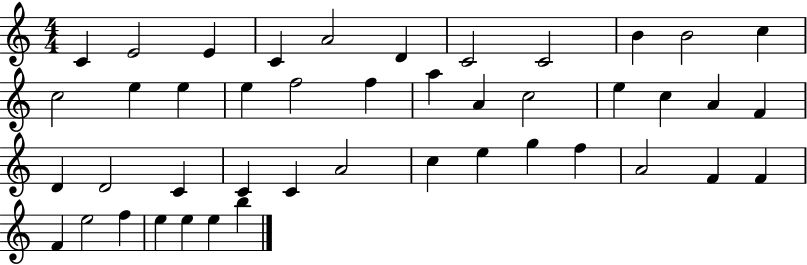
{
  \clef treble
  \numericTimeSignature
  \time 4/4
  \key c \major
  c'4 e'2 e'4 | c'4 a'2 d'4 | c'2 c'2 | b'4 b'2 c''4 | \break c''2 e''4 e''4 | e''4 f''2 f''4 | a''4 a'4 c''2 | e''4 c''4 a'4 f'4 | \break d'4 d'2 c'4 | c'4 c'4 a'2 | c''4 e''4 g''4 f''4 | a'2 f'4 f'4 | \break f'4 e''2 f''4 | e''4 e''4 e''4 b''4 | \bar "|."
}